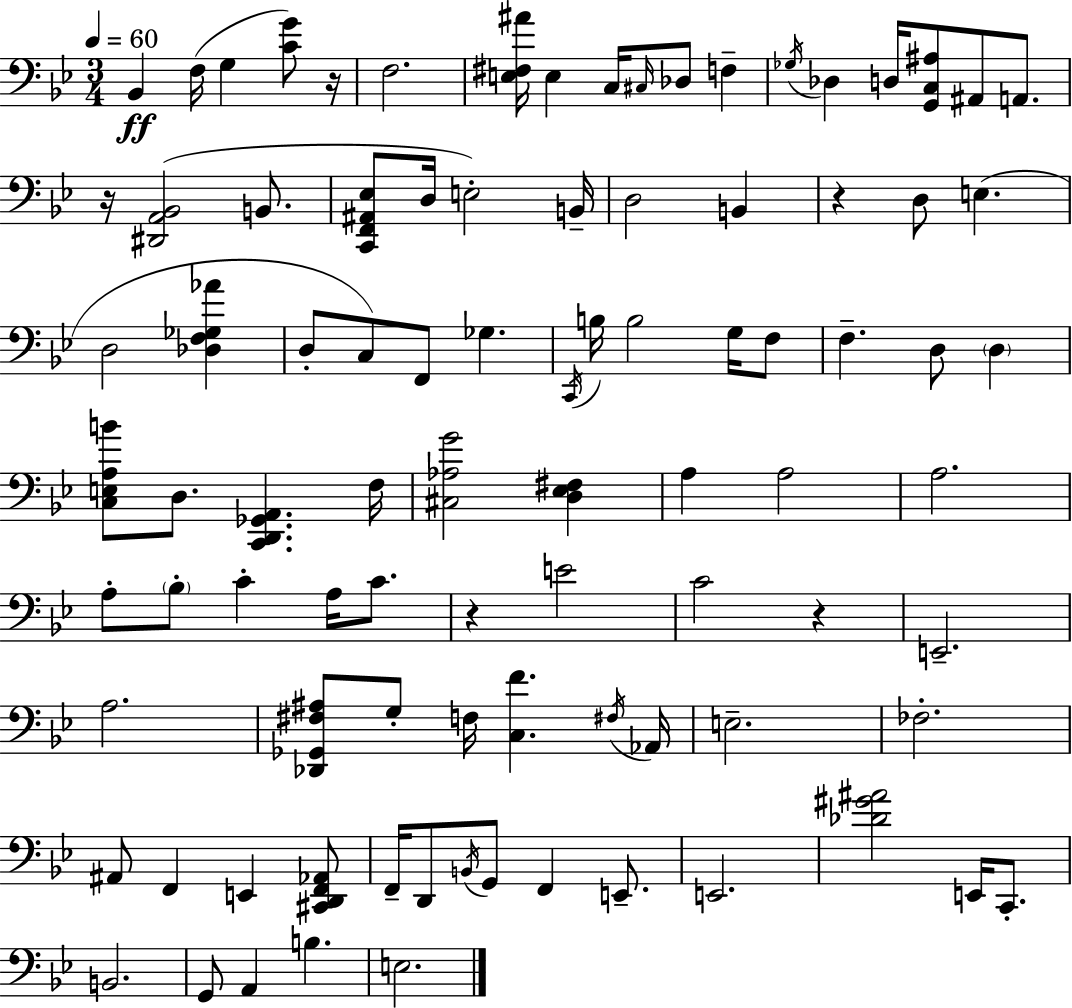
{
  \clef bass
  \numericTimeSignature
  \time 3/4
  \key bes \major
  \tempo 4 = 60
  bes,4\ff f16( g4 <c' g'>8) r16 | f2. | <e fis ais'>16 e4 c16 \grace { cis16 } des8 f4-- | \acciaccatura { ges16 } des4 d16 <g, c ais>8 ais,8 a,8. | \break r16 <dis, a, bes,>2( b,8. | <c, f, ais, ees>8 d16 e2-.) b,16-- | d2 b,4 | r4 d8 e4.( | \break d2 <des f ges aes'>4 | d8-. c8) f,8 ges4. | \acciaccatura { c,16 } b16 b2 g16 f8 | f4.-- d8 \parenthesize d4 | \break <c e a b'>8 d8. <c, d, ges, a,>4. f16 | <cis aes g'>2 <d ees fis>4 | a4 a2 | a2. | \break a8-. \parenthesize bes8-. c'4-. a16 c'8. | r4 e'2 | c'2 r4 | e,2.-- | \break a2. | <des, ges, fis ais>8 g8-. f16 <c f'>4. \acciaccatura { fis16 } aes,16 | e2.-- | fes2.-. | \break ais,8 f,4 e,4 <cis, d, f, aes,>8 | f,16-- d,8 \acciaccatura { b,16 } g,8 f,4 e,8.-- | e,2. | <des' gis' ais'>2 e,16 c,8.-. | \break b,2. | g,8 a,4 b4. | e2. | \bar "|."
}